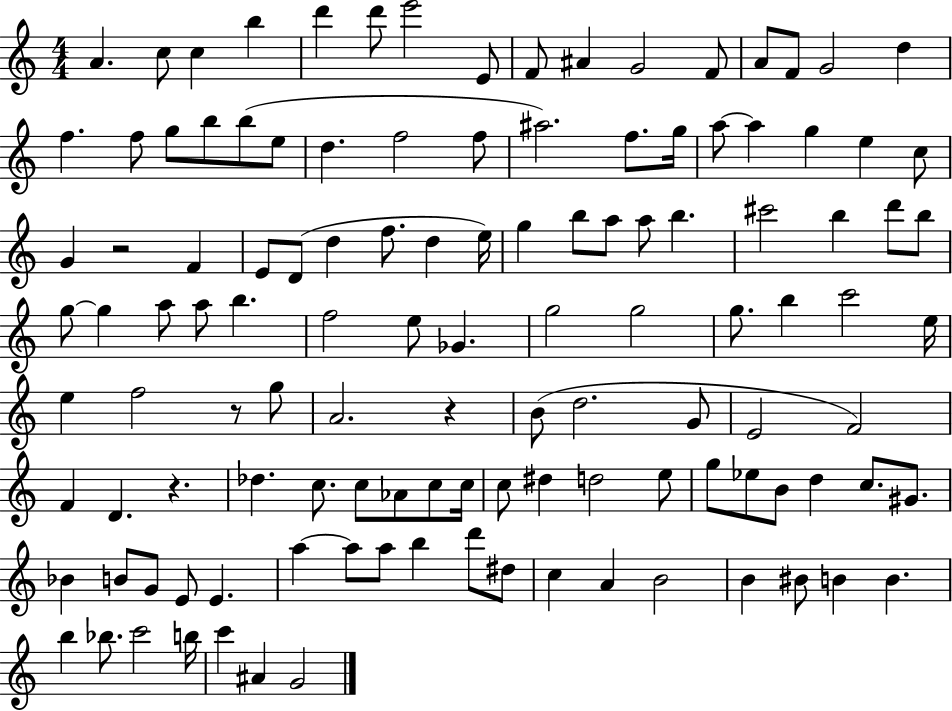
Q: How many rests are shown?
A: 4